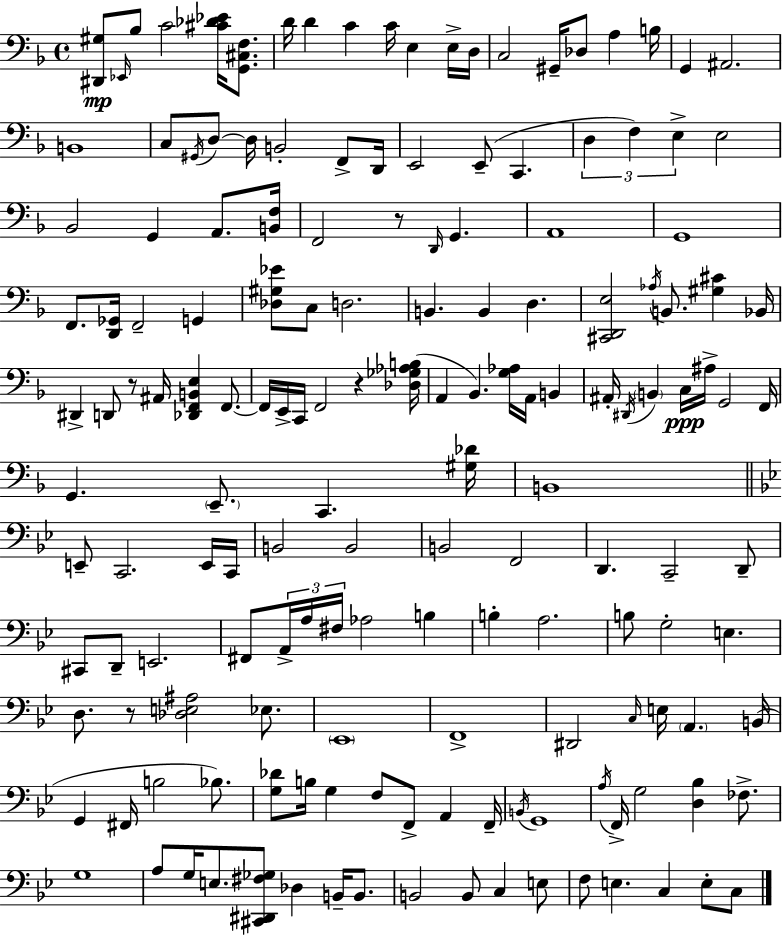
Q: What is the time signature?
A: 4/4